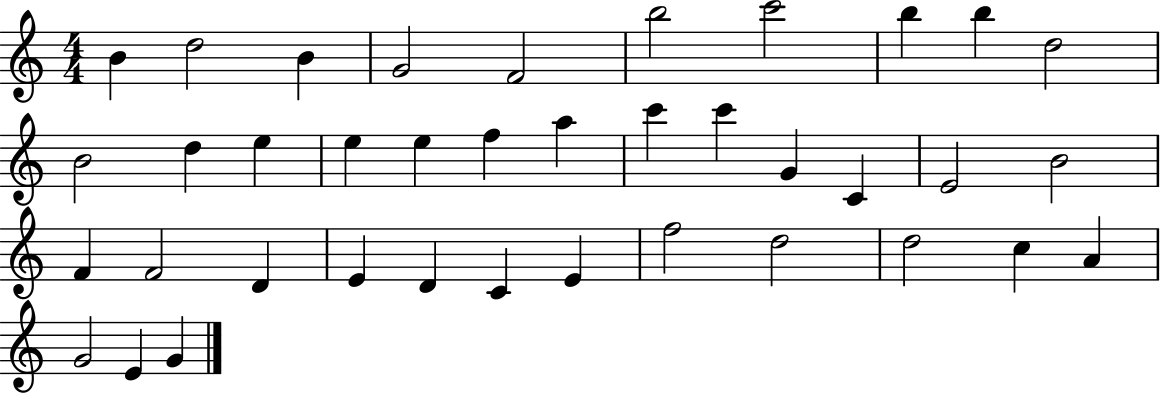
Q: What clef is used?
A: treble